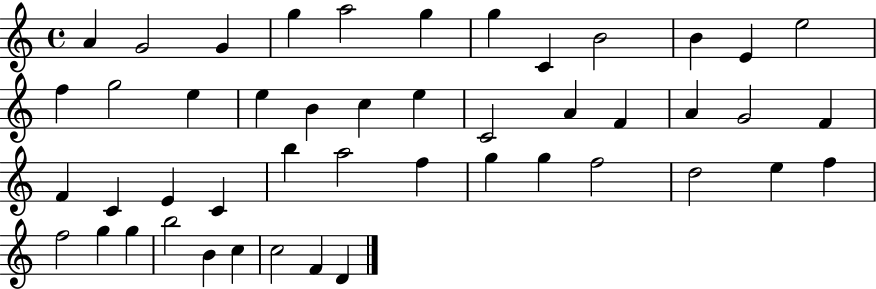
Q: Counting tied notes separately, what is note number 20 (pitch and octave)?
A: C4